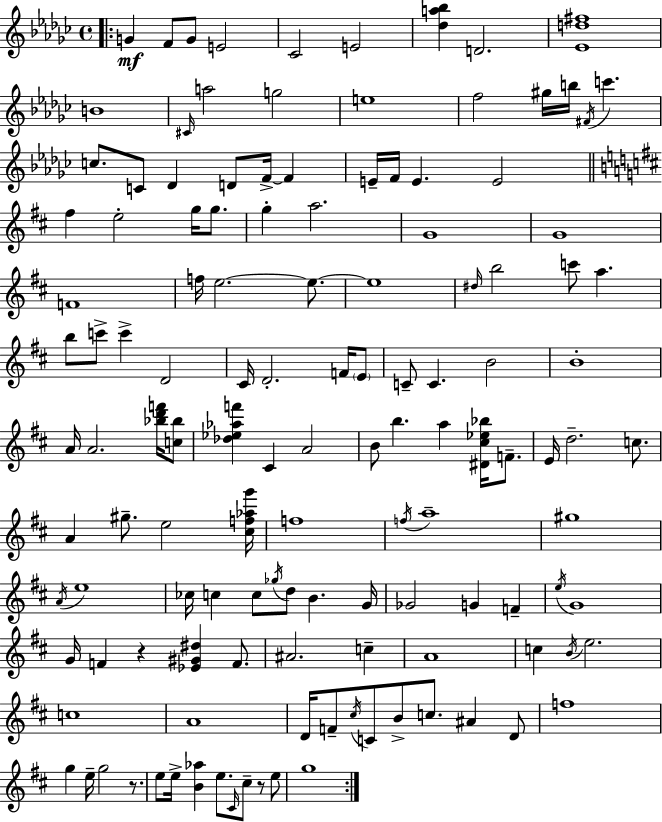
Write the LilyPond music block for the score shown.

{
  \clef treble
  \time 4/4
  \defaultTimeSignature
  \key ees \minor
  \repeat volta 2 { \bar ".|:" g'4\mf f'8 g'8 e'2 | ces'2 e'2 | <des'' a'' bes''>4 d'2. | <ees' d'' fis''>1 | \break b'1 | \grace { cis'16 } a''2 g''2 | e''1 | f''2 gis''16 b''16 \acciaccatura { fis'16 } c'''4. | \break c''8. c'8 des'4 d'8 f'16->~ f'4 | e'16-- f'16 e'4. e'2 | \bar "||" \break \key d \major fis''4 e''2-. g''16 g''8. | g''4-. a''2. | g'1 | g'1 | \break f'1 | f''16 e''2.~ e''8.~ | e''1 | \grace { dis''16 } b''2 c'''8 a''4. | \break b''8 c'''8-> c'''4-> d'2 | cis'16 d'2.-. f'16 \parenthesize e'8 | c'8-- c'4. b'2 | b'1-. | \break a'16 a'2. <bes'' d''' f'''>16 <c'' bes''>8 | <des'' ees'' aes'' f'''>4 cis'4 a'2 | b'8 b''4. a''4 <dis' cis'' ees'' bes''>16 f'8.-- | e'16 d''2.-- c''8. | \break a'4 gis''8.-- e''2 <cis'' f'' aes'' g'''>16 | f''1 | \acciaccatura { f''16 } a''1-- | gis''1 | \break \acciaccatura { a'16 } e''1 | ces''16 c''4 c''8 \acciaccatura { ges''16 } d''8 b'4. g'16 | ges'2 g'4 f'4-- | \acciaccatura { e''16 } g'1 | \break g'16 f'4 r4 <ees' gis' dis''>4 f'8. | ais'2. c''4-- | a'1 | c''4 \acciaccatura { b'16 } e''2. | \break c''1 | a'1 | d'16 f'8-- \acciaccatura { cis''16 } c'8 b'8-> c''8. ais'4 d'8 | f''1 | \break g''4 e''16-- g''2 r8. | e''8 e''16-> <b' aes''>4 e''8. \grace { cis'16 } cis''8-- r8 e''8 | g''1 | }
}